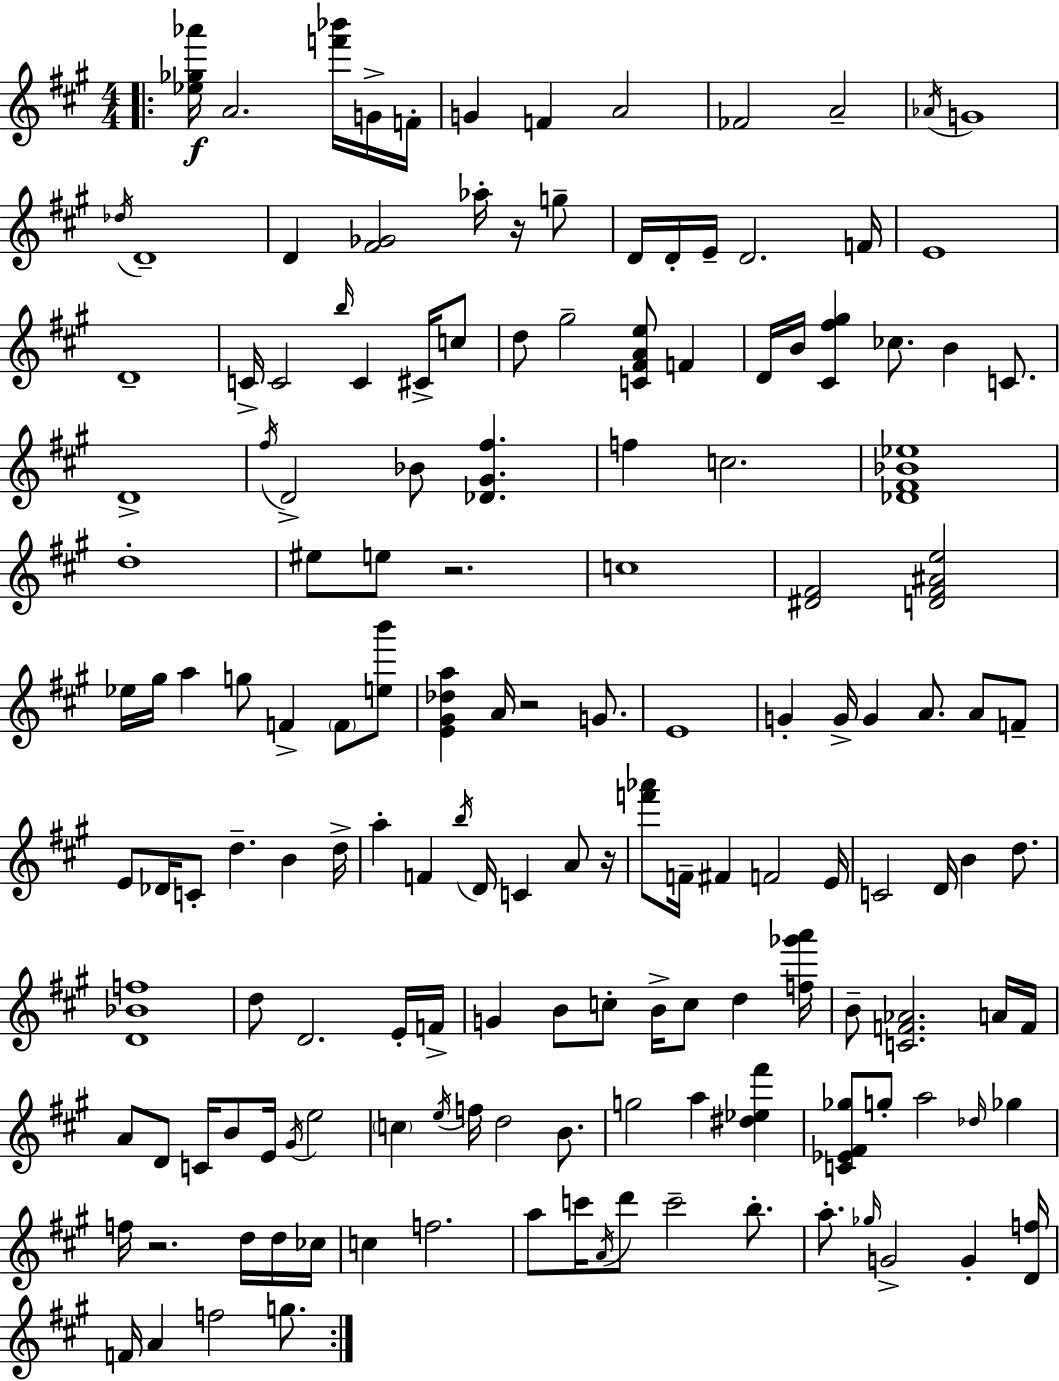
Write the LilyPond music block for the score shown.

{
  \clef treble
  \numericTimeSignature
  \time 4/4
  \key a \major
  \repeat volta 2 { \bar ".|:" <ees'' ges'' aes'''>16\f a'2. <f''' bes'''>16 g'16-> f'16-. | g'4 f'4 a'2 | fes'2 a'2-- | \acciaccatura { aes'16 } g'1 | \break \acciaccatura { des''16 } d'1-- | d'4 <fis' ges'>2 aes''16-. r16 g''8-- | d'16 d'16-. e'16-- d'2. f'16 | e'1 | \break d'1-- | c'16-> c'2 \grace { b''16 } c'4 cis'16-> c''8 | d''8 gis''2-- <c' fis' a' e''>8 f'4 | d'16 b'16 <cis' fis'' gis''>4 ces''8. b'4 c'8. | \break d'1-> | \acciaccatura { fis''16 } d'2-> bes'8 <des' gis' fis''>4. | f''4 c''2. | <des' fis' bes' ees''>1 | \break d''1-. | eis''8 e''8 r2. | c''1 | <dis' fis'>2 <d' fis' ais' e''>2 | \break ees''16 gis''16 a''4 g''8 f'4-> \parenthesize f'8 <e'' b'''>8 | <e' gis' des'' a''>4 a'16 r2 g'8. | e'1 | g'4-. g'16-> g'4 a'8. a'8 f'8-- | \break e'8 des'16 c'8-. d''4.-- b'4 d''16-> | a''4-. f'4 \acciaccatura { b''16 } d'16 c'4 a'8 r16 | <f''' aes'''>8 f'16-- fis'4 f'2 e'16 | c'2 d'16 b'4 d''8. | \break <d' bes' f''>1 | d''8 d'2. e'16-. f'16-> | g'4 b'8 c''8-. b'16-> c''8 d''4 <f'' ges''' a'''>16 | b'8-- <c' f' aes'>2. a'16 f'16 | \break a'8 d'8 c'16 b'8 e'16 \acciaccatura { gis'16 } e''2 | \parenthesize c''4 \acciaccatura { e''16 } f''16 d''2 b'8. | g''2 a''4 <dis'' ees'' fis'''>4 | <c' ees' fis' ges''>8 g''8-. a''2 \grace { des''16 } ges''4 | \break f''16 r2. d''16 d''16 ces''16 | c''4 f''2. | a''8 c'''16 \acciaccatura { a'16 } d'''8 c'''2-- b''8.-. | a''8.-. \grace { ges''16 } g'2-> g'4-. <d' f''>16 | \break f'16 a'4 f''2 g''8. | }
}